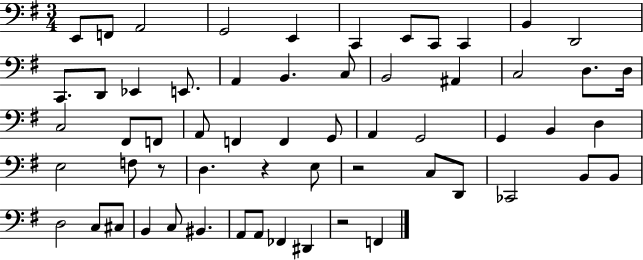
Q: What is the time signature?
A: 3/4